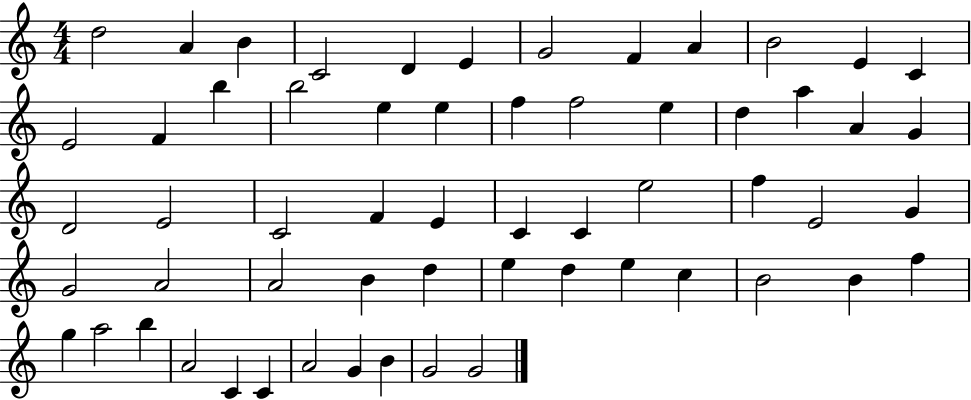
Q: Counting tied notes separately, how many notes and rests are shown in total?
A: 59